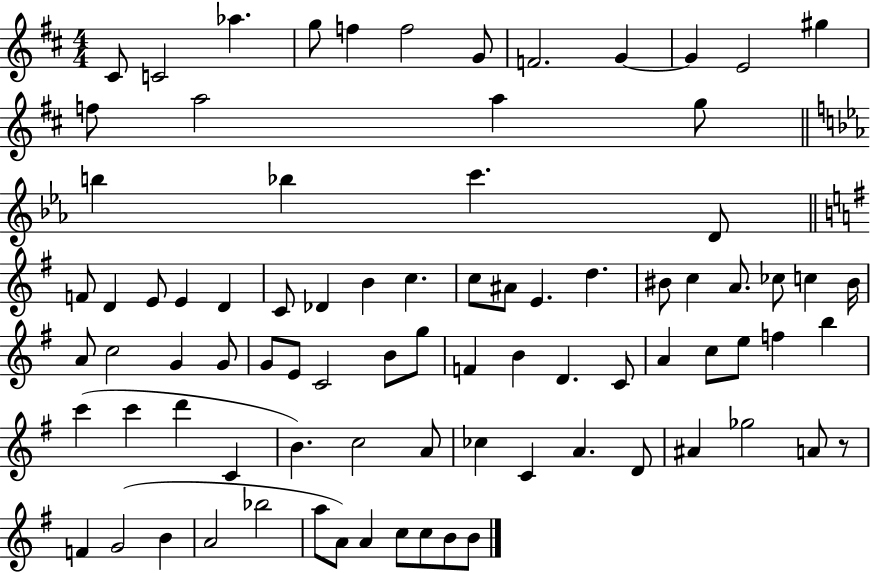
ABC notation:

X:1
T:
M:4/4
L:1/8
K:D
C =C4 _a3 | g =f2 =f4 G | =F6 G2- | G2 E4 ^g2 |
=f a4 a2 g ||
K:Eb
=b2 _b2 c'3 D ||
K:G
=F D2 E E2 D2 | C _D2 B2 c3 | c ^A E3 d3 | ^B c2 A3/2 _c =c2 ^B/2 |
A c4 G2 G | G E C4 B g | =F2 B2 D3 C | A2 c e =f2 b2 |
(c'2 c'2 d'2 C2 | B3) c4 A | _c2 =C2 A3 D | ^A2 _g4 =A z |
=F2 (G4 B2 | A4 _b4 | a A) A2 c c B B |]